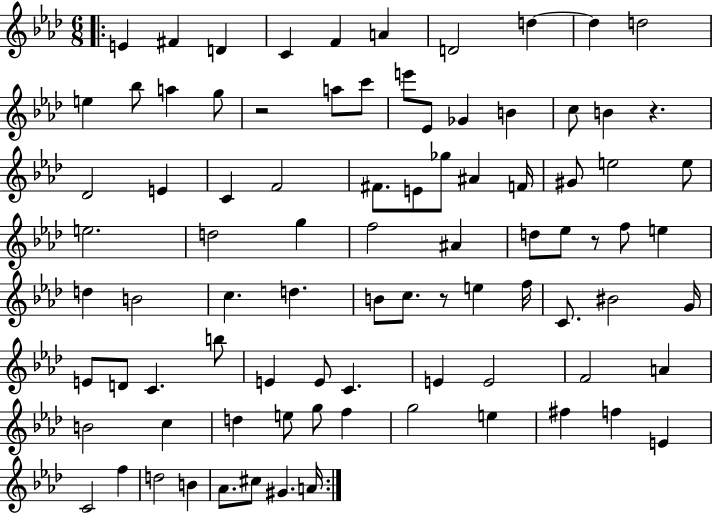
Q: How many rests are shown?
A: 4